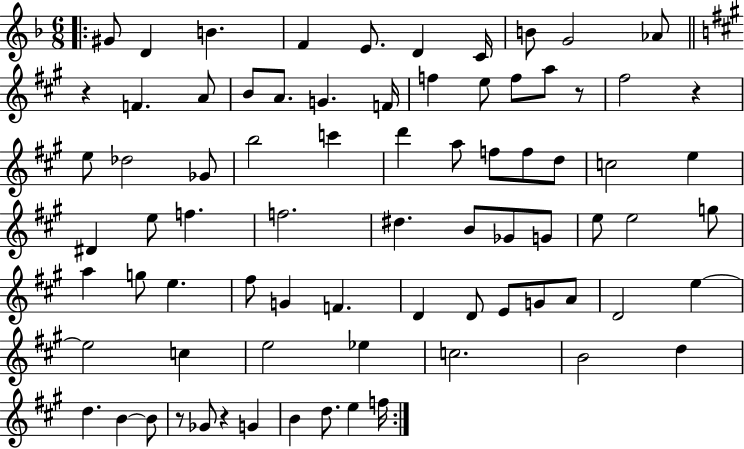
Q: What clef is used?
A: treble